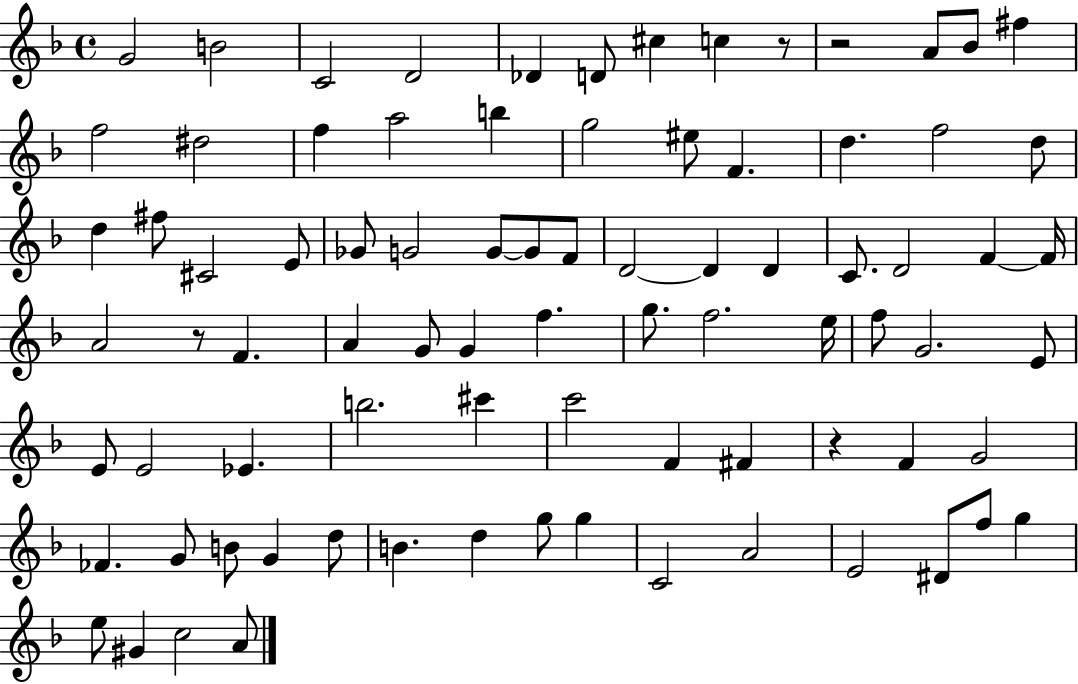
G4/h B4/h C4/h D4/h Db4/q D4/e C#5/q C5/q R/e R/h A4/e Bb4/e F#5/q F5/h D#5/h F5/q A5/h B5/q G5/h E#5/e F4/q. D5/q. F5/h D5/e D5/q F#5/e C#4/h E4/e Gb4/e G4/h G4/e G4/e F4/e D4/h D4/q D4/q C4/e. D4/h F4/q F4/s A4/h R/e F4/q. A4/q G4/e G4/q F5/q. G5/e. F5/h. E5/s F5/e G4/h. E4/e E4/e E4/h Eb4/q. B5/h. C#6/q C6/h F4/q F#4/q R/q F4/q G4/h Fb4/q. G4/e B4/e G4/q D5/e B4/q. D5/q G5/e G5/q C4/h A4/h E4/h D#4/e F5/e G5/q E5/e G#4/q C5/h A4/e